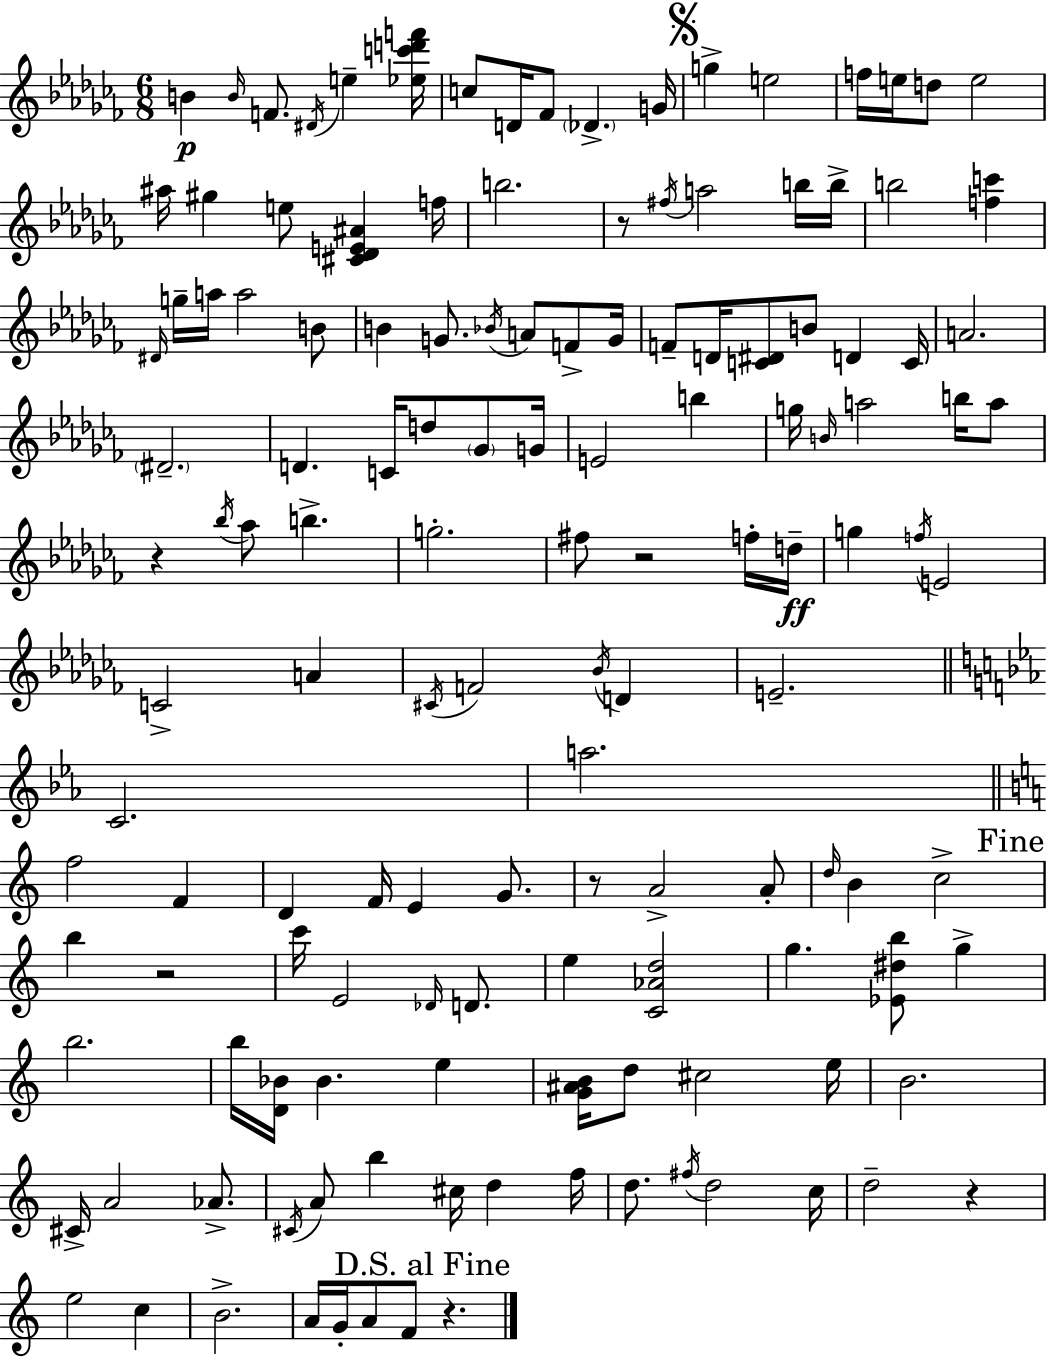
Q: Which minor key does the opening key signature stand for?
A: Ab minor